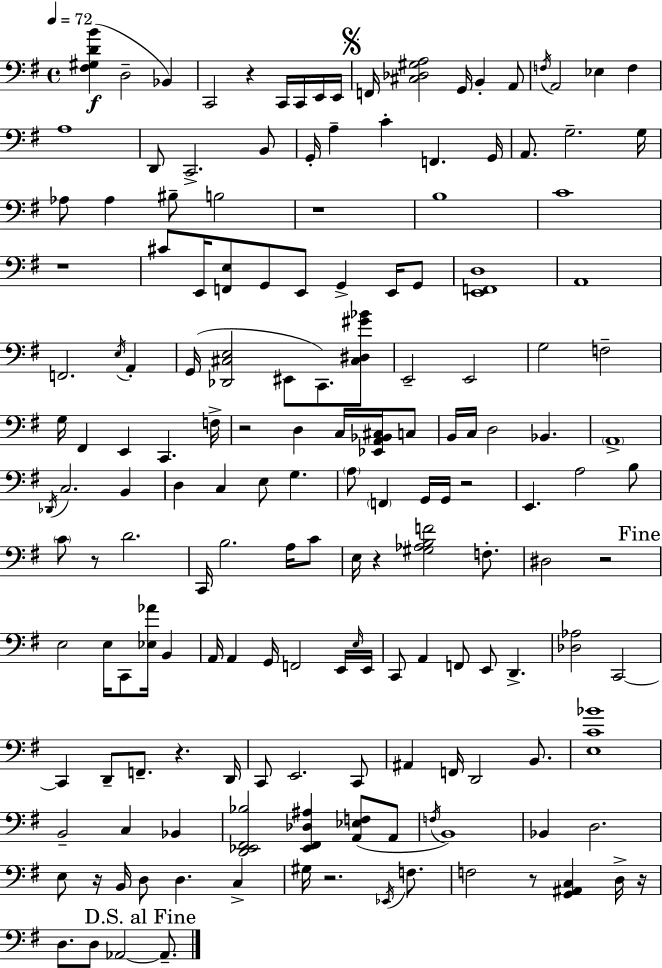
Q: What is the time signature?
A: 4/4